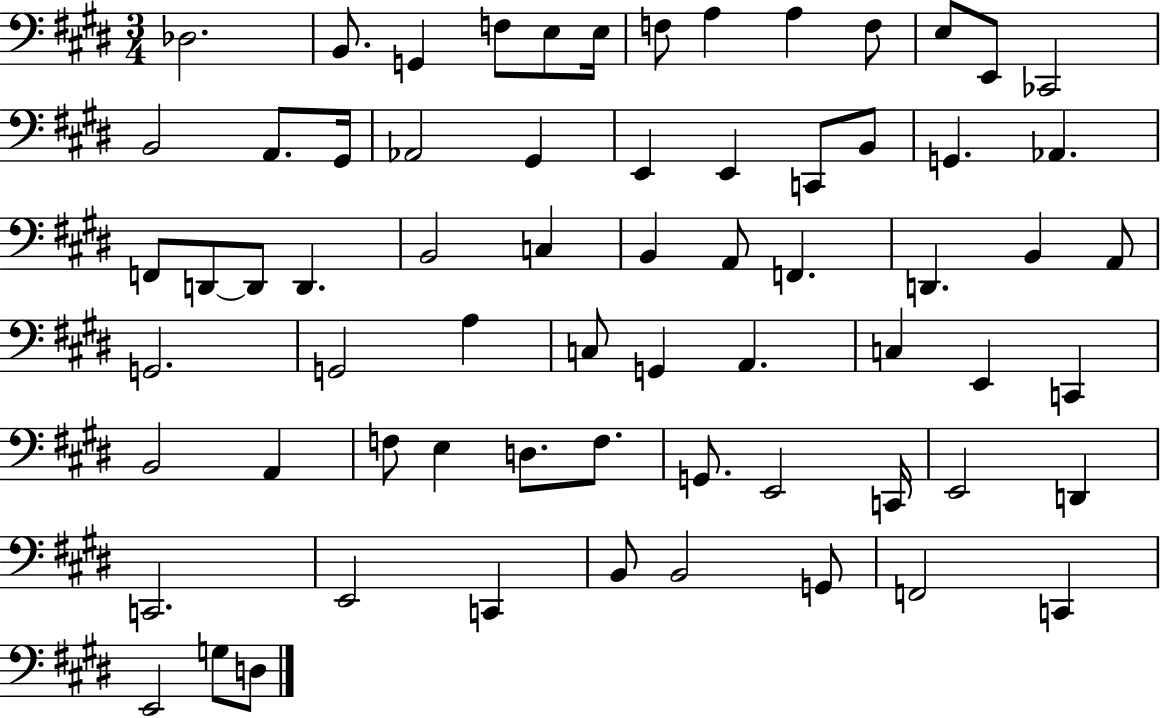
Db3/h. B2/e. G2/q F3/e E3/e E3/s F3/e A3/q A3/q F3/e E3/e E2/e Cb2/h B2/h A2/e. G#2/s Ab2/h G#2/q E2/q E2/q C2/e B2/e G2/q. Ab2/q. F2/e D2/e D2/e D2/q. B2/h C3/q B2/q A2/e F2/q. D2/q. B2/q A2/e G2/h. G2/h A3/q C3/e G2/q A2/q. C3/q E2/q C2/q B2/h A2/q F3/e E3/q D3/e. F3/e. G2/e. E2/h C2/s E2/h D2/q C2/h. E2/h C2/q B2/e B2/h G2/e F2/h C2/q E2/h G3/e D3/e